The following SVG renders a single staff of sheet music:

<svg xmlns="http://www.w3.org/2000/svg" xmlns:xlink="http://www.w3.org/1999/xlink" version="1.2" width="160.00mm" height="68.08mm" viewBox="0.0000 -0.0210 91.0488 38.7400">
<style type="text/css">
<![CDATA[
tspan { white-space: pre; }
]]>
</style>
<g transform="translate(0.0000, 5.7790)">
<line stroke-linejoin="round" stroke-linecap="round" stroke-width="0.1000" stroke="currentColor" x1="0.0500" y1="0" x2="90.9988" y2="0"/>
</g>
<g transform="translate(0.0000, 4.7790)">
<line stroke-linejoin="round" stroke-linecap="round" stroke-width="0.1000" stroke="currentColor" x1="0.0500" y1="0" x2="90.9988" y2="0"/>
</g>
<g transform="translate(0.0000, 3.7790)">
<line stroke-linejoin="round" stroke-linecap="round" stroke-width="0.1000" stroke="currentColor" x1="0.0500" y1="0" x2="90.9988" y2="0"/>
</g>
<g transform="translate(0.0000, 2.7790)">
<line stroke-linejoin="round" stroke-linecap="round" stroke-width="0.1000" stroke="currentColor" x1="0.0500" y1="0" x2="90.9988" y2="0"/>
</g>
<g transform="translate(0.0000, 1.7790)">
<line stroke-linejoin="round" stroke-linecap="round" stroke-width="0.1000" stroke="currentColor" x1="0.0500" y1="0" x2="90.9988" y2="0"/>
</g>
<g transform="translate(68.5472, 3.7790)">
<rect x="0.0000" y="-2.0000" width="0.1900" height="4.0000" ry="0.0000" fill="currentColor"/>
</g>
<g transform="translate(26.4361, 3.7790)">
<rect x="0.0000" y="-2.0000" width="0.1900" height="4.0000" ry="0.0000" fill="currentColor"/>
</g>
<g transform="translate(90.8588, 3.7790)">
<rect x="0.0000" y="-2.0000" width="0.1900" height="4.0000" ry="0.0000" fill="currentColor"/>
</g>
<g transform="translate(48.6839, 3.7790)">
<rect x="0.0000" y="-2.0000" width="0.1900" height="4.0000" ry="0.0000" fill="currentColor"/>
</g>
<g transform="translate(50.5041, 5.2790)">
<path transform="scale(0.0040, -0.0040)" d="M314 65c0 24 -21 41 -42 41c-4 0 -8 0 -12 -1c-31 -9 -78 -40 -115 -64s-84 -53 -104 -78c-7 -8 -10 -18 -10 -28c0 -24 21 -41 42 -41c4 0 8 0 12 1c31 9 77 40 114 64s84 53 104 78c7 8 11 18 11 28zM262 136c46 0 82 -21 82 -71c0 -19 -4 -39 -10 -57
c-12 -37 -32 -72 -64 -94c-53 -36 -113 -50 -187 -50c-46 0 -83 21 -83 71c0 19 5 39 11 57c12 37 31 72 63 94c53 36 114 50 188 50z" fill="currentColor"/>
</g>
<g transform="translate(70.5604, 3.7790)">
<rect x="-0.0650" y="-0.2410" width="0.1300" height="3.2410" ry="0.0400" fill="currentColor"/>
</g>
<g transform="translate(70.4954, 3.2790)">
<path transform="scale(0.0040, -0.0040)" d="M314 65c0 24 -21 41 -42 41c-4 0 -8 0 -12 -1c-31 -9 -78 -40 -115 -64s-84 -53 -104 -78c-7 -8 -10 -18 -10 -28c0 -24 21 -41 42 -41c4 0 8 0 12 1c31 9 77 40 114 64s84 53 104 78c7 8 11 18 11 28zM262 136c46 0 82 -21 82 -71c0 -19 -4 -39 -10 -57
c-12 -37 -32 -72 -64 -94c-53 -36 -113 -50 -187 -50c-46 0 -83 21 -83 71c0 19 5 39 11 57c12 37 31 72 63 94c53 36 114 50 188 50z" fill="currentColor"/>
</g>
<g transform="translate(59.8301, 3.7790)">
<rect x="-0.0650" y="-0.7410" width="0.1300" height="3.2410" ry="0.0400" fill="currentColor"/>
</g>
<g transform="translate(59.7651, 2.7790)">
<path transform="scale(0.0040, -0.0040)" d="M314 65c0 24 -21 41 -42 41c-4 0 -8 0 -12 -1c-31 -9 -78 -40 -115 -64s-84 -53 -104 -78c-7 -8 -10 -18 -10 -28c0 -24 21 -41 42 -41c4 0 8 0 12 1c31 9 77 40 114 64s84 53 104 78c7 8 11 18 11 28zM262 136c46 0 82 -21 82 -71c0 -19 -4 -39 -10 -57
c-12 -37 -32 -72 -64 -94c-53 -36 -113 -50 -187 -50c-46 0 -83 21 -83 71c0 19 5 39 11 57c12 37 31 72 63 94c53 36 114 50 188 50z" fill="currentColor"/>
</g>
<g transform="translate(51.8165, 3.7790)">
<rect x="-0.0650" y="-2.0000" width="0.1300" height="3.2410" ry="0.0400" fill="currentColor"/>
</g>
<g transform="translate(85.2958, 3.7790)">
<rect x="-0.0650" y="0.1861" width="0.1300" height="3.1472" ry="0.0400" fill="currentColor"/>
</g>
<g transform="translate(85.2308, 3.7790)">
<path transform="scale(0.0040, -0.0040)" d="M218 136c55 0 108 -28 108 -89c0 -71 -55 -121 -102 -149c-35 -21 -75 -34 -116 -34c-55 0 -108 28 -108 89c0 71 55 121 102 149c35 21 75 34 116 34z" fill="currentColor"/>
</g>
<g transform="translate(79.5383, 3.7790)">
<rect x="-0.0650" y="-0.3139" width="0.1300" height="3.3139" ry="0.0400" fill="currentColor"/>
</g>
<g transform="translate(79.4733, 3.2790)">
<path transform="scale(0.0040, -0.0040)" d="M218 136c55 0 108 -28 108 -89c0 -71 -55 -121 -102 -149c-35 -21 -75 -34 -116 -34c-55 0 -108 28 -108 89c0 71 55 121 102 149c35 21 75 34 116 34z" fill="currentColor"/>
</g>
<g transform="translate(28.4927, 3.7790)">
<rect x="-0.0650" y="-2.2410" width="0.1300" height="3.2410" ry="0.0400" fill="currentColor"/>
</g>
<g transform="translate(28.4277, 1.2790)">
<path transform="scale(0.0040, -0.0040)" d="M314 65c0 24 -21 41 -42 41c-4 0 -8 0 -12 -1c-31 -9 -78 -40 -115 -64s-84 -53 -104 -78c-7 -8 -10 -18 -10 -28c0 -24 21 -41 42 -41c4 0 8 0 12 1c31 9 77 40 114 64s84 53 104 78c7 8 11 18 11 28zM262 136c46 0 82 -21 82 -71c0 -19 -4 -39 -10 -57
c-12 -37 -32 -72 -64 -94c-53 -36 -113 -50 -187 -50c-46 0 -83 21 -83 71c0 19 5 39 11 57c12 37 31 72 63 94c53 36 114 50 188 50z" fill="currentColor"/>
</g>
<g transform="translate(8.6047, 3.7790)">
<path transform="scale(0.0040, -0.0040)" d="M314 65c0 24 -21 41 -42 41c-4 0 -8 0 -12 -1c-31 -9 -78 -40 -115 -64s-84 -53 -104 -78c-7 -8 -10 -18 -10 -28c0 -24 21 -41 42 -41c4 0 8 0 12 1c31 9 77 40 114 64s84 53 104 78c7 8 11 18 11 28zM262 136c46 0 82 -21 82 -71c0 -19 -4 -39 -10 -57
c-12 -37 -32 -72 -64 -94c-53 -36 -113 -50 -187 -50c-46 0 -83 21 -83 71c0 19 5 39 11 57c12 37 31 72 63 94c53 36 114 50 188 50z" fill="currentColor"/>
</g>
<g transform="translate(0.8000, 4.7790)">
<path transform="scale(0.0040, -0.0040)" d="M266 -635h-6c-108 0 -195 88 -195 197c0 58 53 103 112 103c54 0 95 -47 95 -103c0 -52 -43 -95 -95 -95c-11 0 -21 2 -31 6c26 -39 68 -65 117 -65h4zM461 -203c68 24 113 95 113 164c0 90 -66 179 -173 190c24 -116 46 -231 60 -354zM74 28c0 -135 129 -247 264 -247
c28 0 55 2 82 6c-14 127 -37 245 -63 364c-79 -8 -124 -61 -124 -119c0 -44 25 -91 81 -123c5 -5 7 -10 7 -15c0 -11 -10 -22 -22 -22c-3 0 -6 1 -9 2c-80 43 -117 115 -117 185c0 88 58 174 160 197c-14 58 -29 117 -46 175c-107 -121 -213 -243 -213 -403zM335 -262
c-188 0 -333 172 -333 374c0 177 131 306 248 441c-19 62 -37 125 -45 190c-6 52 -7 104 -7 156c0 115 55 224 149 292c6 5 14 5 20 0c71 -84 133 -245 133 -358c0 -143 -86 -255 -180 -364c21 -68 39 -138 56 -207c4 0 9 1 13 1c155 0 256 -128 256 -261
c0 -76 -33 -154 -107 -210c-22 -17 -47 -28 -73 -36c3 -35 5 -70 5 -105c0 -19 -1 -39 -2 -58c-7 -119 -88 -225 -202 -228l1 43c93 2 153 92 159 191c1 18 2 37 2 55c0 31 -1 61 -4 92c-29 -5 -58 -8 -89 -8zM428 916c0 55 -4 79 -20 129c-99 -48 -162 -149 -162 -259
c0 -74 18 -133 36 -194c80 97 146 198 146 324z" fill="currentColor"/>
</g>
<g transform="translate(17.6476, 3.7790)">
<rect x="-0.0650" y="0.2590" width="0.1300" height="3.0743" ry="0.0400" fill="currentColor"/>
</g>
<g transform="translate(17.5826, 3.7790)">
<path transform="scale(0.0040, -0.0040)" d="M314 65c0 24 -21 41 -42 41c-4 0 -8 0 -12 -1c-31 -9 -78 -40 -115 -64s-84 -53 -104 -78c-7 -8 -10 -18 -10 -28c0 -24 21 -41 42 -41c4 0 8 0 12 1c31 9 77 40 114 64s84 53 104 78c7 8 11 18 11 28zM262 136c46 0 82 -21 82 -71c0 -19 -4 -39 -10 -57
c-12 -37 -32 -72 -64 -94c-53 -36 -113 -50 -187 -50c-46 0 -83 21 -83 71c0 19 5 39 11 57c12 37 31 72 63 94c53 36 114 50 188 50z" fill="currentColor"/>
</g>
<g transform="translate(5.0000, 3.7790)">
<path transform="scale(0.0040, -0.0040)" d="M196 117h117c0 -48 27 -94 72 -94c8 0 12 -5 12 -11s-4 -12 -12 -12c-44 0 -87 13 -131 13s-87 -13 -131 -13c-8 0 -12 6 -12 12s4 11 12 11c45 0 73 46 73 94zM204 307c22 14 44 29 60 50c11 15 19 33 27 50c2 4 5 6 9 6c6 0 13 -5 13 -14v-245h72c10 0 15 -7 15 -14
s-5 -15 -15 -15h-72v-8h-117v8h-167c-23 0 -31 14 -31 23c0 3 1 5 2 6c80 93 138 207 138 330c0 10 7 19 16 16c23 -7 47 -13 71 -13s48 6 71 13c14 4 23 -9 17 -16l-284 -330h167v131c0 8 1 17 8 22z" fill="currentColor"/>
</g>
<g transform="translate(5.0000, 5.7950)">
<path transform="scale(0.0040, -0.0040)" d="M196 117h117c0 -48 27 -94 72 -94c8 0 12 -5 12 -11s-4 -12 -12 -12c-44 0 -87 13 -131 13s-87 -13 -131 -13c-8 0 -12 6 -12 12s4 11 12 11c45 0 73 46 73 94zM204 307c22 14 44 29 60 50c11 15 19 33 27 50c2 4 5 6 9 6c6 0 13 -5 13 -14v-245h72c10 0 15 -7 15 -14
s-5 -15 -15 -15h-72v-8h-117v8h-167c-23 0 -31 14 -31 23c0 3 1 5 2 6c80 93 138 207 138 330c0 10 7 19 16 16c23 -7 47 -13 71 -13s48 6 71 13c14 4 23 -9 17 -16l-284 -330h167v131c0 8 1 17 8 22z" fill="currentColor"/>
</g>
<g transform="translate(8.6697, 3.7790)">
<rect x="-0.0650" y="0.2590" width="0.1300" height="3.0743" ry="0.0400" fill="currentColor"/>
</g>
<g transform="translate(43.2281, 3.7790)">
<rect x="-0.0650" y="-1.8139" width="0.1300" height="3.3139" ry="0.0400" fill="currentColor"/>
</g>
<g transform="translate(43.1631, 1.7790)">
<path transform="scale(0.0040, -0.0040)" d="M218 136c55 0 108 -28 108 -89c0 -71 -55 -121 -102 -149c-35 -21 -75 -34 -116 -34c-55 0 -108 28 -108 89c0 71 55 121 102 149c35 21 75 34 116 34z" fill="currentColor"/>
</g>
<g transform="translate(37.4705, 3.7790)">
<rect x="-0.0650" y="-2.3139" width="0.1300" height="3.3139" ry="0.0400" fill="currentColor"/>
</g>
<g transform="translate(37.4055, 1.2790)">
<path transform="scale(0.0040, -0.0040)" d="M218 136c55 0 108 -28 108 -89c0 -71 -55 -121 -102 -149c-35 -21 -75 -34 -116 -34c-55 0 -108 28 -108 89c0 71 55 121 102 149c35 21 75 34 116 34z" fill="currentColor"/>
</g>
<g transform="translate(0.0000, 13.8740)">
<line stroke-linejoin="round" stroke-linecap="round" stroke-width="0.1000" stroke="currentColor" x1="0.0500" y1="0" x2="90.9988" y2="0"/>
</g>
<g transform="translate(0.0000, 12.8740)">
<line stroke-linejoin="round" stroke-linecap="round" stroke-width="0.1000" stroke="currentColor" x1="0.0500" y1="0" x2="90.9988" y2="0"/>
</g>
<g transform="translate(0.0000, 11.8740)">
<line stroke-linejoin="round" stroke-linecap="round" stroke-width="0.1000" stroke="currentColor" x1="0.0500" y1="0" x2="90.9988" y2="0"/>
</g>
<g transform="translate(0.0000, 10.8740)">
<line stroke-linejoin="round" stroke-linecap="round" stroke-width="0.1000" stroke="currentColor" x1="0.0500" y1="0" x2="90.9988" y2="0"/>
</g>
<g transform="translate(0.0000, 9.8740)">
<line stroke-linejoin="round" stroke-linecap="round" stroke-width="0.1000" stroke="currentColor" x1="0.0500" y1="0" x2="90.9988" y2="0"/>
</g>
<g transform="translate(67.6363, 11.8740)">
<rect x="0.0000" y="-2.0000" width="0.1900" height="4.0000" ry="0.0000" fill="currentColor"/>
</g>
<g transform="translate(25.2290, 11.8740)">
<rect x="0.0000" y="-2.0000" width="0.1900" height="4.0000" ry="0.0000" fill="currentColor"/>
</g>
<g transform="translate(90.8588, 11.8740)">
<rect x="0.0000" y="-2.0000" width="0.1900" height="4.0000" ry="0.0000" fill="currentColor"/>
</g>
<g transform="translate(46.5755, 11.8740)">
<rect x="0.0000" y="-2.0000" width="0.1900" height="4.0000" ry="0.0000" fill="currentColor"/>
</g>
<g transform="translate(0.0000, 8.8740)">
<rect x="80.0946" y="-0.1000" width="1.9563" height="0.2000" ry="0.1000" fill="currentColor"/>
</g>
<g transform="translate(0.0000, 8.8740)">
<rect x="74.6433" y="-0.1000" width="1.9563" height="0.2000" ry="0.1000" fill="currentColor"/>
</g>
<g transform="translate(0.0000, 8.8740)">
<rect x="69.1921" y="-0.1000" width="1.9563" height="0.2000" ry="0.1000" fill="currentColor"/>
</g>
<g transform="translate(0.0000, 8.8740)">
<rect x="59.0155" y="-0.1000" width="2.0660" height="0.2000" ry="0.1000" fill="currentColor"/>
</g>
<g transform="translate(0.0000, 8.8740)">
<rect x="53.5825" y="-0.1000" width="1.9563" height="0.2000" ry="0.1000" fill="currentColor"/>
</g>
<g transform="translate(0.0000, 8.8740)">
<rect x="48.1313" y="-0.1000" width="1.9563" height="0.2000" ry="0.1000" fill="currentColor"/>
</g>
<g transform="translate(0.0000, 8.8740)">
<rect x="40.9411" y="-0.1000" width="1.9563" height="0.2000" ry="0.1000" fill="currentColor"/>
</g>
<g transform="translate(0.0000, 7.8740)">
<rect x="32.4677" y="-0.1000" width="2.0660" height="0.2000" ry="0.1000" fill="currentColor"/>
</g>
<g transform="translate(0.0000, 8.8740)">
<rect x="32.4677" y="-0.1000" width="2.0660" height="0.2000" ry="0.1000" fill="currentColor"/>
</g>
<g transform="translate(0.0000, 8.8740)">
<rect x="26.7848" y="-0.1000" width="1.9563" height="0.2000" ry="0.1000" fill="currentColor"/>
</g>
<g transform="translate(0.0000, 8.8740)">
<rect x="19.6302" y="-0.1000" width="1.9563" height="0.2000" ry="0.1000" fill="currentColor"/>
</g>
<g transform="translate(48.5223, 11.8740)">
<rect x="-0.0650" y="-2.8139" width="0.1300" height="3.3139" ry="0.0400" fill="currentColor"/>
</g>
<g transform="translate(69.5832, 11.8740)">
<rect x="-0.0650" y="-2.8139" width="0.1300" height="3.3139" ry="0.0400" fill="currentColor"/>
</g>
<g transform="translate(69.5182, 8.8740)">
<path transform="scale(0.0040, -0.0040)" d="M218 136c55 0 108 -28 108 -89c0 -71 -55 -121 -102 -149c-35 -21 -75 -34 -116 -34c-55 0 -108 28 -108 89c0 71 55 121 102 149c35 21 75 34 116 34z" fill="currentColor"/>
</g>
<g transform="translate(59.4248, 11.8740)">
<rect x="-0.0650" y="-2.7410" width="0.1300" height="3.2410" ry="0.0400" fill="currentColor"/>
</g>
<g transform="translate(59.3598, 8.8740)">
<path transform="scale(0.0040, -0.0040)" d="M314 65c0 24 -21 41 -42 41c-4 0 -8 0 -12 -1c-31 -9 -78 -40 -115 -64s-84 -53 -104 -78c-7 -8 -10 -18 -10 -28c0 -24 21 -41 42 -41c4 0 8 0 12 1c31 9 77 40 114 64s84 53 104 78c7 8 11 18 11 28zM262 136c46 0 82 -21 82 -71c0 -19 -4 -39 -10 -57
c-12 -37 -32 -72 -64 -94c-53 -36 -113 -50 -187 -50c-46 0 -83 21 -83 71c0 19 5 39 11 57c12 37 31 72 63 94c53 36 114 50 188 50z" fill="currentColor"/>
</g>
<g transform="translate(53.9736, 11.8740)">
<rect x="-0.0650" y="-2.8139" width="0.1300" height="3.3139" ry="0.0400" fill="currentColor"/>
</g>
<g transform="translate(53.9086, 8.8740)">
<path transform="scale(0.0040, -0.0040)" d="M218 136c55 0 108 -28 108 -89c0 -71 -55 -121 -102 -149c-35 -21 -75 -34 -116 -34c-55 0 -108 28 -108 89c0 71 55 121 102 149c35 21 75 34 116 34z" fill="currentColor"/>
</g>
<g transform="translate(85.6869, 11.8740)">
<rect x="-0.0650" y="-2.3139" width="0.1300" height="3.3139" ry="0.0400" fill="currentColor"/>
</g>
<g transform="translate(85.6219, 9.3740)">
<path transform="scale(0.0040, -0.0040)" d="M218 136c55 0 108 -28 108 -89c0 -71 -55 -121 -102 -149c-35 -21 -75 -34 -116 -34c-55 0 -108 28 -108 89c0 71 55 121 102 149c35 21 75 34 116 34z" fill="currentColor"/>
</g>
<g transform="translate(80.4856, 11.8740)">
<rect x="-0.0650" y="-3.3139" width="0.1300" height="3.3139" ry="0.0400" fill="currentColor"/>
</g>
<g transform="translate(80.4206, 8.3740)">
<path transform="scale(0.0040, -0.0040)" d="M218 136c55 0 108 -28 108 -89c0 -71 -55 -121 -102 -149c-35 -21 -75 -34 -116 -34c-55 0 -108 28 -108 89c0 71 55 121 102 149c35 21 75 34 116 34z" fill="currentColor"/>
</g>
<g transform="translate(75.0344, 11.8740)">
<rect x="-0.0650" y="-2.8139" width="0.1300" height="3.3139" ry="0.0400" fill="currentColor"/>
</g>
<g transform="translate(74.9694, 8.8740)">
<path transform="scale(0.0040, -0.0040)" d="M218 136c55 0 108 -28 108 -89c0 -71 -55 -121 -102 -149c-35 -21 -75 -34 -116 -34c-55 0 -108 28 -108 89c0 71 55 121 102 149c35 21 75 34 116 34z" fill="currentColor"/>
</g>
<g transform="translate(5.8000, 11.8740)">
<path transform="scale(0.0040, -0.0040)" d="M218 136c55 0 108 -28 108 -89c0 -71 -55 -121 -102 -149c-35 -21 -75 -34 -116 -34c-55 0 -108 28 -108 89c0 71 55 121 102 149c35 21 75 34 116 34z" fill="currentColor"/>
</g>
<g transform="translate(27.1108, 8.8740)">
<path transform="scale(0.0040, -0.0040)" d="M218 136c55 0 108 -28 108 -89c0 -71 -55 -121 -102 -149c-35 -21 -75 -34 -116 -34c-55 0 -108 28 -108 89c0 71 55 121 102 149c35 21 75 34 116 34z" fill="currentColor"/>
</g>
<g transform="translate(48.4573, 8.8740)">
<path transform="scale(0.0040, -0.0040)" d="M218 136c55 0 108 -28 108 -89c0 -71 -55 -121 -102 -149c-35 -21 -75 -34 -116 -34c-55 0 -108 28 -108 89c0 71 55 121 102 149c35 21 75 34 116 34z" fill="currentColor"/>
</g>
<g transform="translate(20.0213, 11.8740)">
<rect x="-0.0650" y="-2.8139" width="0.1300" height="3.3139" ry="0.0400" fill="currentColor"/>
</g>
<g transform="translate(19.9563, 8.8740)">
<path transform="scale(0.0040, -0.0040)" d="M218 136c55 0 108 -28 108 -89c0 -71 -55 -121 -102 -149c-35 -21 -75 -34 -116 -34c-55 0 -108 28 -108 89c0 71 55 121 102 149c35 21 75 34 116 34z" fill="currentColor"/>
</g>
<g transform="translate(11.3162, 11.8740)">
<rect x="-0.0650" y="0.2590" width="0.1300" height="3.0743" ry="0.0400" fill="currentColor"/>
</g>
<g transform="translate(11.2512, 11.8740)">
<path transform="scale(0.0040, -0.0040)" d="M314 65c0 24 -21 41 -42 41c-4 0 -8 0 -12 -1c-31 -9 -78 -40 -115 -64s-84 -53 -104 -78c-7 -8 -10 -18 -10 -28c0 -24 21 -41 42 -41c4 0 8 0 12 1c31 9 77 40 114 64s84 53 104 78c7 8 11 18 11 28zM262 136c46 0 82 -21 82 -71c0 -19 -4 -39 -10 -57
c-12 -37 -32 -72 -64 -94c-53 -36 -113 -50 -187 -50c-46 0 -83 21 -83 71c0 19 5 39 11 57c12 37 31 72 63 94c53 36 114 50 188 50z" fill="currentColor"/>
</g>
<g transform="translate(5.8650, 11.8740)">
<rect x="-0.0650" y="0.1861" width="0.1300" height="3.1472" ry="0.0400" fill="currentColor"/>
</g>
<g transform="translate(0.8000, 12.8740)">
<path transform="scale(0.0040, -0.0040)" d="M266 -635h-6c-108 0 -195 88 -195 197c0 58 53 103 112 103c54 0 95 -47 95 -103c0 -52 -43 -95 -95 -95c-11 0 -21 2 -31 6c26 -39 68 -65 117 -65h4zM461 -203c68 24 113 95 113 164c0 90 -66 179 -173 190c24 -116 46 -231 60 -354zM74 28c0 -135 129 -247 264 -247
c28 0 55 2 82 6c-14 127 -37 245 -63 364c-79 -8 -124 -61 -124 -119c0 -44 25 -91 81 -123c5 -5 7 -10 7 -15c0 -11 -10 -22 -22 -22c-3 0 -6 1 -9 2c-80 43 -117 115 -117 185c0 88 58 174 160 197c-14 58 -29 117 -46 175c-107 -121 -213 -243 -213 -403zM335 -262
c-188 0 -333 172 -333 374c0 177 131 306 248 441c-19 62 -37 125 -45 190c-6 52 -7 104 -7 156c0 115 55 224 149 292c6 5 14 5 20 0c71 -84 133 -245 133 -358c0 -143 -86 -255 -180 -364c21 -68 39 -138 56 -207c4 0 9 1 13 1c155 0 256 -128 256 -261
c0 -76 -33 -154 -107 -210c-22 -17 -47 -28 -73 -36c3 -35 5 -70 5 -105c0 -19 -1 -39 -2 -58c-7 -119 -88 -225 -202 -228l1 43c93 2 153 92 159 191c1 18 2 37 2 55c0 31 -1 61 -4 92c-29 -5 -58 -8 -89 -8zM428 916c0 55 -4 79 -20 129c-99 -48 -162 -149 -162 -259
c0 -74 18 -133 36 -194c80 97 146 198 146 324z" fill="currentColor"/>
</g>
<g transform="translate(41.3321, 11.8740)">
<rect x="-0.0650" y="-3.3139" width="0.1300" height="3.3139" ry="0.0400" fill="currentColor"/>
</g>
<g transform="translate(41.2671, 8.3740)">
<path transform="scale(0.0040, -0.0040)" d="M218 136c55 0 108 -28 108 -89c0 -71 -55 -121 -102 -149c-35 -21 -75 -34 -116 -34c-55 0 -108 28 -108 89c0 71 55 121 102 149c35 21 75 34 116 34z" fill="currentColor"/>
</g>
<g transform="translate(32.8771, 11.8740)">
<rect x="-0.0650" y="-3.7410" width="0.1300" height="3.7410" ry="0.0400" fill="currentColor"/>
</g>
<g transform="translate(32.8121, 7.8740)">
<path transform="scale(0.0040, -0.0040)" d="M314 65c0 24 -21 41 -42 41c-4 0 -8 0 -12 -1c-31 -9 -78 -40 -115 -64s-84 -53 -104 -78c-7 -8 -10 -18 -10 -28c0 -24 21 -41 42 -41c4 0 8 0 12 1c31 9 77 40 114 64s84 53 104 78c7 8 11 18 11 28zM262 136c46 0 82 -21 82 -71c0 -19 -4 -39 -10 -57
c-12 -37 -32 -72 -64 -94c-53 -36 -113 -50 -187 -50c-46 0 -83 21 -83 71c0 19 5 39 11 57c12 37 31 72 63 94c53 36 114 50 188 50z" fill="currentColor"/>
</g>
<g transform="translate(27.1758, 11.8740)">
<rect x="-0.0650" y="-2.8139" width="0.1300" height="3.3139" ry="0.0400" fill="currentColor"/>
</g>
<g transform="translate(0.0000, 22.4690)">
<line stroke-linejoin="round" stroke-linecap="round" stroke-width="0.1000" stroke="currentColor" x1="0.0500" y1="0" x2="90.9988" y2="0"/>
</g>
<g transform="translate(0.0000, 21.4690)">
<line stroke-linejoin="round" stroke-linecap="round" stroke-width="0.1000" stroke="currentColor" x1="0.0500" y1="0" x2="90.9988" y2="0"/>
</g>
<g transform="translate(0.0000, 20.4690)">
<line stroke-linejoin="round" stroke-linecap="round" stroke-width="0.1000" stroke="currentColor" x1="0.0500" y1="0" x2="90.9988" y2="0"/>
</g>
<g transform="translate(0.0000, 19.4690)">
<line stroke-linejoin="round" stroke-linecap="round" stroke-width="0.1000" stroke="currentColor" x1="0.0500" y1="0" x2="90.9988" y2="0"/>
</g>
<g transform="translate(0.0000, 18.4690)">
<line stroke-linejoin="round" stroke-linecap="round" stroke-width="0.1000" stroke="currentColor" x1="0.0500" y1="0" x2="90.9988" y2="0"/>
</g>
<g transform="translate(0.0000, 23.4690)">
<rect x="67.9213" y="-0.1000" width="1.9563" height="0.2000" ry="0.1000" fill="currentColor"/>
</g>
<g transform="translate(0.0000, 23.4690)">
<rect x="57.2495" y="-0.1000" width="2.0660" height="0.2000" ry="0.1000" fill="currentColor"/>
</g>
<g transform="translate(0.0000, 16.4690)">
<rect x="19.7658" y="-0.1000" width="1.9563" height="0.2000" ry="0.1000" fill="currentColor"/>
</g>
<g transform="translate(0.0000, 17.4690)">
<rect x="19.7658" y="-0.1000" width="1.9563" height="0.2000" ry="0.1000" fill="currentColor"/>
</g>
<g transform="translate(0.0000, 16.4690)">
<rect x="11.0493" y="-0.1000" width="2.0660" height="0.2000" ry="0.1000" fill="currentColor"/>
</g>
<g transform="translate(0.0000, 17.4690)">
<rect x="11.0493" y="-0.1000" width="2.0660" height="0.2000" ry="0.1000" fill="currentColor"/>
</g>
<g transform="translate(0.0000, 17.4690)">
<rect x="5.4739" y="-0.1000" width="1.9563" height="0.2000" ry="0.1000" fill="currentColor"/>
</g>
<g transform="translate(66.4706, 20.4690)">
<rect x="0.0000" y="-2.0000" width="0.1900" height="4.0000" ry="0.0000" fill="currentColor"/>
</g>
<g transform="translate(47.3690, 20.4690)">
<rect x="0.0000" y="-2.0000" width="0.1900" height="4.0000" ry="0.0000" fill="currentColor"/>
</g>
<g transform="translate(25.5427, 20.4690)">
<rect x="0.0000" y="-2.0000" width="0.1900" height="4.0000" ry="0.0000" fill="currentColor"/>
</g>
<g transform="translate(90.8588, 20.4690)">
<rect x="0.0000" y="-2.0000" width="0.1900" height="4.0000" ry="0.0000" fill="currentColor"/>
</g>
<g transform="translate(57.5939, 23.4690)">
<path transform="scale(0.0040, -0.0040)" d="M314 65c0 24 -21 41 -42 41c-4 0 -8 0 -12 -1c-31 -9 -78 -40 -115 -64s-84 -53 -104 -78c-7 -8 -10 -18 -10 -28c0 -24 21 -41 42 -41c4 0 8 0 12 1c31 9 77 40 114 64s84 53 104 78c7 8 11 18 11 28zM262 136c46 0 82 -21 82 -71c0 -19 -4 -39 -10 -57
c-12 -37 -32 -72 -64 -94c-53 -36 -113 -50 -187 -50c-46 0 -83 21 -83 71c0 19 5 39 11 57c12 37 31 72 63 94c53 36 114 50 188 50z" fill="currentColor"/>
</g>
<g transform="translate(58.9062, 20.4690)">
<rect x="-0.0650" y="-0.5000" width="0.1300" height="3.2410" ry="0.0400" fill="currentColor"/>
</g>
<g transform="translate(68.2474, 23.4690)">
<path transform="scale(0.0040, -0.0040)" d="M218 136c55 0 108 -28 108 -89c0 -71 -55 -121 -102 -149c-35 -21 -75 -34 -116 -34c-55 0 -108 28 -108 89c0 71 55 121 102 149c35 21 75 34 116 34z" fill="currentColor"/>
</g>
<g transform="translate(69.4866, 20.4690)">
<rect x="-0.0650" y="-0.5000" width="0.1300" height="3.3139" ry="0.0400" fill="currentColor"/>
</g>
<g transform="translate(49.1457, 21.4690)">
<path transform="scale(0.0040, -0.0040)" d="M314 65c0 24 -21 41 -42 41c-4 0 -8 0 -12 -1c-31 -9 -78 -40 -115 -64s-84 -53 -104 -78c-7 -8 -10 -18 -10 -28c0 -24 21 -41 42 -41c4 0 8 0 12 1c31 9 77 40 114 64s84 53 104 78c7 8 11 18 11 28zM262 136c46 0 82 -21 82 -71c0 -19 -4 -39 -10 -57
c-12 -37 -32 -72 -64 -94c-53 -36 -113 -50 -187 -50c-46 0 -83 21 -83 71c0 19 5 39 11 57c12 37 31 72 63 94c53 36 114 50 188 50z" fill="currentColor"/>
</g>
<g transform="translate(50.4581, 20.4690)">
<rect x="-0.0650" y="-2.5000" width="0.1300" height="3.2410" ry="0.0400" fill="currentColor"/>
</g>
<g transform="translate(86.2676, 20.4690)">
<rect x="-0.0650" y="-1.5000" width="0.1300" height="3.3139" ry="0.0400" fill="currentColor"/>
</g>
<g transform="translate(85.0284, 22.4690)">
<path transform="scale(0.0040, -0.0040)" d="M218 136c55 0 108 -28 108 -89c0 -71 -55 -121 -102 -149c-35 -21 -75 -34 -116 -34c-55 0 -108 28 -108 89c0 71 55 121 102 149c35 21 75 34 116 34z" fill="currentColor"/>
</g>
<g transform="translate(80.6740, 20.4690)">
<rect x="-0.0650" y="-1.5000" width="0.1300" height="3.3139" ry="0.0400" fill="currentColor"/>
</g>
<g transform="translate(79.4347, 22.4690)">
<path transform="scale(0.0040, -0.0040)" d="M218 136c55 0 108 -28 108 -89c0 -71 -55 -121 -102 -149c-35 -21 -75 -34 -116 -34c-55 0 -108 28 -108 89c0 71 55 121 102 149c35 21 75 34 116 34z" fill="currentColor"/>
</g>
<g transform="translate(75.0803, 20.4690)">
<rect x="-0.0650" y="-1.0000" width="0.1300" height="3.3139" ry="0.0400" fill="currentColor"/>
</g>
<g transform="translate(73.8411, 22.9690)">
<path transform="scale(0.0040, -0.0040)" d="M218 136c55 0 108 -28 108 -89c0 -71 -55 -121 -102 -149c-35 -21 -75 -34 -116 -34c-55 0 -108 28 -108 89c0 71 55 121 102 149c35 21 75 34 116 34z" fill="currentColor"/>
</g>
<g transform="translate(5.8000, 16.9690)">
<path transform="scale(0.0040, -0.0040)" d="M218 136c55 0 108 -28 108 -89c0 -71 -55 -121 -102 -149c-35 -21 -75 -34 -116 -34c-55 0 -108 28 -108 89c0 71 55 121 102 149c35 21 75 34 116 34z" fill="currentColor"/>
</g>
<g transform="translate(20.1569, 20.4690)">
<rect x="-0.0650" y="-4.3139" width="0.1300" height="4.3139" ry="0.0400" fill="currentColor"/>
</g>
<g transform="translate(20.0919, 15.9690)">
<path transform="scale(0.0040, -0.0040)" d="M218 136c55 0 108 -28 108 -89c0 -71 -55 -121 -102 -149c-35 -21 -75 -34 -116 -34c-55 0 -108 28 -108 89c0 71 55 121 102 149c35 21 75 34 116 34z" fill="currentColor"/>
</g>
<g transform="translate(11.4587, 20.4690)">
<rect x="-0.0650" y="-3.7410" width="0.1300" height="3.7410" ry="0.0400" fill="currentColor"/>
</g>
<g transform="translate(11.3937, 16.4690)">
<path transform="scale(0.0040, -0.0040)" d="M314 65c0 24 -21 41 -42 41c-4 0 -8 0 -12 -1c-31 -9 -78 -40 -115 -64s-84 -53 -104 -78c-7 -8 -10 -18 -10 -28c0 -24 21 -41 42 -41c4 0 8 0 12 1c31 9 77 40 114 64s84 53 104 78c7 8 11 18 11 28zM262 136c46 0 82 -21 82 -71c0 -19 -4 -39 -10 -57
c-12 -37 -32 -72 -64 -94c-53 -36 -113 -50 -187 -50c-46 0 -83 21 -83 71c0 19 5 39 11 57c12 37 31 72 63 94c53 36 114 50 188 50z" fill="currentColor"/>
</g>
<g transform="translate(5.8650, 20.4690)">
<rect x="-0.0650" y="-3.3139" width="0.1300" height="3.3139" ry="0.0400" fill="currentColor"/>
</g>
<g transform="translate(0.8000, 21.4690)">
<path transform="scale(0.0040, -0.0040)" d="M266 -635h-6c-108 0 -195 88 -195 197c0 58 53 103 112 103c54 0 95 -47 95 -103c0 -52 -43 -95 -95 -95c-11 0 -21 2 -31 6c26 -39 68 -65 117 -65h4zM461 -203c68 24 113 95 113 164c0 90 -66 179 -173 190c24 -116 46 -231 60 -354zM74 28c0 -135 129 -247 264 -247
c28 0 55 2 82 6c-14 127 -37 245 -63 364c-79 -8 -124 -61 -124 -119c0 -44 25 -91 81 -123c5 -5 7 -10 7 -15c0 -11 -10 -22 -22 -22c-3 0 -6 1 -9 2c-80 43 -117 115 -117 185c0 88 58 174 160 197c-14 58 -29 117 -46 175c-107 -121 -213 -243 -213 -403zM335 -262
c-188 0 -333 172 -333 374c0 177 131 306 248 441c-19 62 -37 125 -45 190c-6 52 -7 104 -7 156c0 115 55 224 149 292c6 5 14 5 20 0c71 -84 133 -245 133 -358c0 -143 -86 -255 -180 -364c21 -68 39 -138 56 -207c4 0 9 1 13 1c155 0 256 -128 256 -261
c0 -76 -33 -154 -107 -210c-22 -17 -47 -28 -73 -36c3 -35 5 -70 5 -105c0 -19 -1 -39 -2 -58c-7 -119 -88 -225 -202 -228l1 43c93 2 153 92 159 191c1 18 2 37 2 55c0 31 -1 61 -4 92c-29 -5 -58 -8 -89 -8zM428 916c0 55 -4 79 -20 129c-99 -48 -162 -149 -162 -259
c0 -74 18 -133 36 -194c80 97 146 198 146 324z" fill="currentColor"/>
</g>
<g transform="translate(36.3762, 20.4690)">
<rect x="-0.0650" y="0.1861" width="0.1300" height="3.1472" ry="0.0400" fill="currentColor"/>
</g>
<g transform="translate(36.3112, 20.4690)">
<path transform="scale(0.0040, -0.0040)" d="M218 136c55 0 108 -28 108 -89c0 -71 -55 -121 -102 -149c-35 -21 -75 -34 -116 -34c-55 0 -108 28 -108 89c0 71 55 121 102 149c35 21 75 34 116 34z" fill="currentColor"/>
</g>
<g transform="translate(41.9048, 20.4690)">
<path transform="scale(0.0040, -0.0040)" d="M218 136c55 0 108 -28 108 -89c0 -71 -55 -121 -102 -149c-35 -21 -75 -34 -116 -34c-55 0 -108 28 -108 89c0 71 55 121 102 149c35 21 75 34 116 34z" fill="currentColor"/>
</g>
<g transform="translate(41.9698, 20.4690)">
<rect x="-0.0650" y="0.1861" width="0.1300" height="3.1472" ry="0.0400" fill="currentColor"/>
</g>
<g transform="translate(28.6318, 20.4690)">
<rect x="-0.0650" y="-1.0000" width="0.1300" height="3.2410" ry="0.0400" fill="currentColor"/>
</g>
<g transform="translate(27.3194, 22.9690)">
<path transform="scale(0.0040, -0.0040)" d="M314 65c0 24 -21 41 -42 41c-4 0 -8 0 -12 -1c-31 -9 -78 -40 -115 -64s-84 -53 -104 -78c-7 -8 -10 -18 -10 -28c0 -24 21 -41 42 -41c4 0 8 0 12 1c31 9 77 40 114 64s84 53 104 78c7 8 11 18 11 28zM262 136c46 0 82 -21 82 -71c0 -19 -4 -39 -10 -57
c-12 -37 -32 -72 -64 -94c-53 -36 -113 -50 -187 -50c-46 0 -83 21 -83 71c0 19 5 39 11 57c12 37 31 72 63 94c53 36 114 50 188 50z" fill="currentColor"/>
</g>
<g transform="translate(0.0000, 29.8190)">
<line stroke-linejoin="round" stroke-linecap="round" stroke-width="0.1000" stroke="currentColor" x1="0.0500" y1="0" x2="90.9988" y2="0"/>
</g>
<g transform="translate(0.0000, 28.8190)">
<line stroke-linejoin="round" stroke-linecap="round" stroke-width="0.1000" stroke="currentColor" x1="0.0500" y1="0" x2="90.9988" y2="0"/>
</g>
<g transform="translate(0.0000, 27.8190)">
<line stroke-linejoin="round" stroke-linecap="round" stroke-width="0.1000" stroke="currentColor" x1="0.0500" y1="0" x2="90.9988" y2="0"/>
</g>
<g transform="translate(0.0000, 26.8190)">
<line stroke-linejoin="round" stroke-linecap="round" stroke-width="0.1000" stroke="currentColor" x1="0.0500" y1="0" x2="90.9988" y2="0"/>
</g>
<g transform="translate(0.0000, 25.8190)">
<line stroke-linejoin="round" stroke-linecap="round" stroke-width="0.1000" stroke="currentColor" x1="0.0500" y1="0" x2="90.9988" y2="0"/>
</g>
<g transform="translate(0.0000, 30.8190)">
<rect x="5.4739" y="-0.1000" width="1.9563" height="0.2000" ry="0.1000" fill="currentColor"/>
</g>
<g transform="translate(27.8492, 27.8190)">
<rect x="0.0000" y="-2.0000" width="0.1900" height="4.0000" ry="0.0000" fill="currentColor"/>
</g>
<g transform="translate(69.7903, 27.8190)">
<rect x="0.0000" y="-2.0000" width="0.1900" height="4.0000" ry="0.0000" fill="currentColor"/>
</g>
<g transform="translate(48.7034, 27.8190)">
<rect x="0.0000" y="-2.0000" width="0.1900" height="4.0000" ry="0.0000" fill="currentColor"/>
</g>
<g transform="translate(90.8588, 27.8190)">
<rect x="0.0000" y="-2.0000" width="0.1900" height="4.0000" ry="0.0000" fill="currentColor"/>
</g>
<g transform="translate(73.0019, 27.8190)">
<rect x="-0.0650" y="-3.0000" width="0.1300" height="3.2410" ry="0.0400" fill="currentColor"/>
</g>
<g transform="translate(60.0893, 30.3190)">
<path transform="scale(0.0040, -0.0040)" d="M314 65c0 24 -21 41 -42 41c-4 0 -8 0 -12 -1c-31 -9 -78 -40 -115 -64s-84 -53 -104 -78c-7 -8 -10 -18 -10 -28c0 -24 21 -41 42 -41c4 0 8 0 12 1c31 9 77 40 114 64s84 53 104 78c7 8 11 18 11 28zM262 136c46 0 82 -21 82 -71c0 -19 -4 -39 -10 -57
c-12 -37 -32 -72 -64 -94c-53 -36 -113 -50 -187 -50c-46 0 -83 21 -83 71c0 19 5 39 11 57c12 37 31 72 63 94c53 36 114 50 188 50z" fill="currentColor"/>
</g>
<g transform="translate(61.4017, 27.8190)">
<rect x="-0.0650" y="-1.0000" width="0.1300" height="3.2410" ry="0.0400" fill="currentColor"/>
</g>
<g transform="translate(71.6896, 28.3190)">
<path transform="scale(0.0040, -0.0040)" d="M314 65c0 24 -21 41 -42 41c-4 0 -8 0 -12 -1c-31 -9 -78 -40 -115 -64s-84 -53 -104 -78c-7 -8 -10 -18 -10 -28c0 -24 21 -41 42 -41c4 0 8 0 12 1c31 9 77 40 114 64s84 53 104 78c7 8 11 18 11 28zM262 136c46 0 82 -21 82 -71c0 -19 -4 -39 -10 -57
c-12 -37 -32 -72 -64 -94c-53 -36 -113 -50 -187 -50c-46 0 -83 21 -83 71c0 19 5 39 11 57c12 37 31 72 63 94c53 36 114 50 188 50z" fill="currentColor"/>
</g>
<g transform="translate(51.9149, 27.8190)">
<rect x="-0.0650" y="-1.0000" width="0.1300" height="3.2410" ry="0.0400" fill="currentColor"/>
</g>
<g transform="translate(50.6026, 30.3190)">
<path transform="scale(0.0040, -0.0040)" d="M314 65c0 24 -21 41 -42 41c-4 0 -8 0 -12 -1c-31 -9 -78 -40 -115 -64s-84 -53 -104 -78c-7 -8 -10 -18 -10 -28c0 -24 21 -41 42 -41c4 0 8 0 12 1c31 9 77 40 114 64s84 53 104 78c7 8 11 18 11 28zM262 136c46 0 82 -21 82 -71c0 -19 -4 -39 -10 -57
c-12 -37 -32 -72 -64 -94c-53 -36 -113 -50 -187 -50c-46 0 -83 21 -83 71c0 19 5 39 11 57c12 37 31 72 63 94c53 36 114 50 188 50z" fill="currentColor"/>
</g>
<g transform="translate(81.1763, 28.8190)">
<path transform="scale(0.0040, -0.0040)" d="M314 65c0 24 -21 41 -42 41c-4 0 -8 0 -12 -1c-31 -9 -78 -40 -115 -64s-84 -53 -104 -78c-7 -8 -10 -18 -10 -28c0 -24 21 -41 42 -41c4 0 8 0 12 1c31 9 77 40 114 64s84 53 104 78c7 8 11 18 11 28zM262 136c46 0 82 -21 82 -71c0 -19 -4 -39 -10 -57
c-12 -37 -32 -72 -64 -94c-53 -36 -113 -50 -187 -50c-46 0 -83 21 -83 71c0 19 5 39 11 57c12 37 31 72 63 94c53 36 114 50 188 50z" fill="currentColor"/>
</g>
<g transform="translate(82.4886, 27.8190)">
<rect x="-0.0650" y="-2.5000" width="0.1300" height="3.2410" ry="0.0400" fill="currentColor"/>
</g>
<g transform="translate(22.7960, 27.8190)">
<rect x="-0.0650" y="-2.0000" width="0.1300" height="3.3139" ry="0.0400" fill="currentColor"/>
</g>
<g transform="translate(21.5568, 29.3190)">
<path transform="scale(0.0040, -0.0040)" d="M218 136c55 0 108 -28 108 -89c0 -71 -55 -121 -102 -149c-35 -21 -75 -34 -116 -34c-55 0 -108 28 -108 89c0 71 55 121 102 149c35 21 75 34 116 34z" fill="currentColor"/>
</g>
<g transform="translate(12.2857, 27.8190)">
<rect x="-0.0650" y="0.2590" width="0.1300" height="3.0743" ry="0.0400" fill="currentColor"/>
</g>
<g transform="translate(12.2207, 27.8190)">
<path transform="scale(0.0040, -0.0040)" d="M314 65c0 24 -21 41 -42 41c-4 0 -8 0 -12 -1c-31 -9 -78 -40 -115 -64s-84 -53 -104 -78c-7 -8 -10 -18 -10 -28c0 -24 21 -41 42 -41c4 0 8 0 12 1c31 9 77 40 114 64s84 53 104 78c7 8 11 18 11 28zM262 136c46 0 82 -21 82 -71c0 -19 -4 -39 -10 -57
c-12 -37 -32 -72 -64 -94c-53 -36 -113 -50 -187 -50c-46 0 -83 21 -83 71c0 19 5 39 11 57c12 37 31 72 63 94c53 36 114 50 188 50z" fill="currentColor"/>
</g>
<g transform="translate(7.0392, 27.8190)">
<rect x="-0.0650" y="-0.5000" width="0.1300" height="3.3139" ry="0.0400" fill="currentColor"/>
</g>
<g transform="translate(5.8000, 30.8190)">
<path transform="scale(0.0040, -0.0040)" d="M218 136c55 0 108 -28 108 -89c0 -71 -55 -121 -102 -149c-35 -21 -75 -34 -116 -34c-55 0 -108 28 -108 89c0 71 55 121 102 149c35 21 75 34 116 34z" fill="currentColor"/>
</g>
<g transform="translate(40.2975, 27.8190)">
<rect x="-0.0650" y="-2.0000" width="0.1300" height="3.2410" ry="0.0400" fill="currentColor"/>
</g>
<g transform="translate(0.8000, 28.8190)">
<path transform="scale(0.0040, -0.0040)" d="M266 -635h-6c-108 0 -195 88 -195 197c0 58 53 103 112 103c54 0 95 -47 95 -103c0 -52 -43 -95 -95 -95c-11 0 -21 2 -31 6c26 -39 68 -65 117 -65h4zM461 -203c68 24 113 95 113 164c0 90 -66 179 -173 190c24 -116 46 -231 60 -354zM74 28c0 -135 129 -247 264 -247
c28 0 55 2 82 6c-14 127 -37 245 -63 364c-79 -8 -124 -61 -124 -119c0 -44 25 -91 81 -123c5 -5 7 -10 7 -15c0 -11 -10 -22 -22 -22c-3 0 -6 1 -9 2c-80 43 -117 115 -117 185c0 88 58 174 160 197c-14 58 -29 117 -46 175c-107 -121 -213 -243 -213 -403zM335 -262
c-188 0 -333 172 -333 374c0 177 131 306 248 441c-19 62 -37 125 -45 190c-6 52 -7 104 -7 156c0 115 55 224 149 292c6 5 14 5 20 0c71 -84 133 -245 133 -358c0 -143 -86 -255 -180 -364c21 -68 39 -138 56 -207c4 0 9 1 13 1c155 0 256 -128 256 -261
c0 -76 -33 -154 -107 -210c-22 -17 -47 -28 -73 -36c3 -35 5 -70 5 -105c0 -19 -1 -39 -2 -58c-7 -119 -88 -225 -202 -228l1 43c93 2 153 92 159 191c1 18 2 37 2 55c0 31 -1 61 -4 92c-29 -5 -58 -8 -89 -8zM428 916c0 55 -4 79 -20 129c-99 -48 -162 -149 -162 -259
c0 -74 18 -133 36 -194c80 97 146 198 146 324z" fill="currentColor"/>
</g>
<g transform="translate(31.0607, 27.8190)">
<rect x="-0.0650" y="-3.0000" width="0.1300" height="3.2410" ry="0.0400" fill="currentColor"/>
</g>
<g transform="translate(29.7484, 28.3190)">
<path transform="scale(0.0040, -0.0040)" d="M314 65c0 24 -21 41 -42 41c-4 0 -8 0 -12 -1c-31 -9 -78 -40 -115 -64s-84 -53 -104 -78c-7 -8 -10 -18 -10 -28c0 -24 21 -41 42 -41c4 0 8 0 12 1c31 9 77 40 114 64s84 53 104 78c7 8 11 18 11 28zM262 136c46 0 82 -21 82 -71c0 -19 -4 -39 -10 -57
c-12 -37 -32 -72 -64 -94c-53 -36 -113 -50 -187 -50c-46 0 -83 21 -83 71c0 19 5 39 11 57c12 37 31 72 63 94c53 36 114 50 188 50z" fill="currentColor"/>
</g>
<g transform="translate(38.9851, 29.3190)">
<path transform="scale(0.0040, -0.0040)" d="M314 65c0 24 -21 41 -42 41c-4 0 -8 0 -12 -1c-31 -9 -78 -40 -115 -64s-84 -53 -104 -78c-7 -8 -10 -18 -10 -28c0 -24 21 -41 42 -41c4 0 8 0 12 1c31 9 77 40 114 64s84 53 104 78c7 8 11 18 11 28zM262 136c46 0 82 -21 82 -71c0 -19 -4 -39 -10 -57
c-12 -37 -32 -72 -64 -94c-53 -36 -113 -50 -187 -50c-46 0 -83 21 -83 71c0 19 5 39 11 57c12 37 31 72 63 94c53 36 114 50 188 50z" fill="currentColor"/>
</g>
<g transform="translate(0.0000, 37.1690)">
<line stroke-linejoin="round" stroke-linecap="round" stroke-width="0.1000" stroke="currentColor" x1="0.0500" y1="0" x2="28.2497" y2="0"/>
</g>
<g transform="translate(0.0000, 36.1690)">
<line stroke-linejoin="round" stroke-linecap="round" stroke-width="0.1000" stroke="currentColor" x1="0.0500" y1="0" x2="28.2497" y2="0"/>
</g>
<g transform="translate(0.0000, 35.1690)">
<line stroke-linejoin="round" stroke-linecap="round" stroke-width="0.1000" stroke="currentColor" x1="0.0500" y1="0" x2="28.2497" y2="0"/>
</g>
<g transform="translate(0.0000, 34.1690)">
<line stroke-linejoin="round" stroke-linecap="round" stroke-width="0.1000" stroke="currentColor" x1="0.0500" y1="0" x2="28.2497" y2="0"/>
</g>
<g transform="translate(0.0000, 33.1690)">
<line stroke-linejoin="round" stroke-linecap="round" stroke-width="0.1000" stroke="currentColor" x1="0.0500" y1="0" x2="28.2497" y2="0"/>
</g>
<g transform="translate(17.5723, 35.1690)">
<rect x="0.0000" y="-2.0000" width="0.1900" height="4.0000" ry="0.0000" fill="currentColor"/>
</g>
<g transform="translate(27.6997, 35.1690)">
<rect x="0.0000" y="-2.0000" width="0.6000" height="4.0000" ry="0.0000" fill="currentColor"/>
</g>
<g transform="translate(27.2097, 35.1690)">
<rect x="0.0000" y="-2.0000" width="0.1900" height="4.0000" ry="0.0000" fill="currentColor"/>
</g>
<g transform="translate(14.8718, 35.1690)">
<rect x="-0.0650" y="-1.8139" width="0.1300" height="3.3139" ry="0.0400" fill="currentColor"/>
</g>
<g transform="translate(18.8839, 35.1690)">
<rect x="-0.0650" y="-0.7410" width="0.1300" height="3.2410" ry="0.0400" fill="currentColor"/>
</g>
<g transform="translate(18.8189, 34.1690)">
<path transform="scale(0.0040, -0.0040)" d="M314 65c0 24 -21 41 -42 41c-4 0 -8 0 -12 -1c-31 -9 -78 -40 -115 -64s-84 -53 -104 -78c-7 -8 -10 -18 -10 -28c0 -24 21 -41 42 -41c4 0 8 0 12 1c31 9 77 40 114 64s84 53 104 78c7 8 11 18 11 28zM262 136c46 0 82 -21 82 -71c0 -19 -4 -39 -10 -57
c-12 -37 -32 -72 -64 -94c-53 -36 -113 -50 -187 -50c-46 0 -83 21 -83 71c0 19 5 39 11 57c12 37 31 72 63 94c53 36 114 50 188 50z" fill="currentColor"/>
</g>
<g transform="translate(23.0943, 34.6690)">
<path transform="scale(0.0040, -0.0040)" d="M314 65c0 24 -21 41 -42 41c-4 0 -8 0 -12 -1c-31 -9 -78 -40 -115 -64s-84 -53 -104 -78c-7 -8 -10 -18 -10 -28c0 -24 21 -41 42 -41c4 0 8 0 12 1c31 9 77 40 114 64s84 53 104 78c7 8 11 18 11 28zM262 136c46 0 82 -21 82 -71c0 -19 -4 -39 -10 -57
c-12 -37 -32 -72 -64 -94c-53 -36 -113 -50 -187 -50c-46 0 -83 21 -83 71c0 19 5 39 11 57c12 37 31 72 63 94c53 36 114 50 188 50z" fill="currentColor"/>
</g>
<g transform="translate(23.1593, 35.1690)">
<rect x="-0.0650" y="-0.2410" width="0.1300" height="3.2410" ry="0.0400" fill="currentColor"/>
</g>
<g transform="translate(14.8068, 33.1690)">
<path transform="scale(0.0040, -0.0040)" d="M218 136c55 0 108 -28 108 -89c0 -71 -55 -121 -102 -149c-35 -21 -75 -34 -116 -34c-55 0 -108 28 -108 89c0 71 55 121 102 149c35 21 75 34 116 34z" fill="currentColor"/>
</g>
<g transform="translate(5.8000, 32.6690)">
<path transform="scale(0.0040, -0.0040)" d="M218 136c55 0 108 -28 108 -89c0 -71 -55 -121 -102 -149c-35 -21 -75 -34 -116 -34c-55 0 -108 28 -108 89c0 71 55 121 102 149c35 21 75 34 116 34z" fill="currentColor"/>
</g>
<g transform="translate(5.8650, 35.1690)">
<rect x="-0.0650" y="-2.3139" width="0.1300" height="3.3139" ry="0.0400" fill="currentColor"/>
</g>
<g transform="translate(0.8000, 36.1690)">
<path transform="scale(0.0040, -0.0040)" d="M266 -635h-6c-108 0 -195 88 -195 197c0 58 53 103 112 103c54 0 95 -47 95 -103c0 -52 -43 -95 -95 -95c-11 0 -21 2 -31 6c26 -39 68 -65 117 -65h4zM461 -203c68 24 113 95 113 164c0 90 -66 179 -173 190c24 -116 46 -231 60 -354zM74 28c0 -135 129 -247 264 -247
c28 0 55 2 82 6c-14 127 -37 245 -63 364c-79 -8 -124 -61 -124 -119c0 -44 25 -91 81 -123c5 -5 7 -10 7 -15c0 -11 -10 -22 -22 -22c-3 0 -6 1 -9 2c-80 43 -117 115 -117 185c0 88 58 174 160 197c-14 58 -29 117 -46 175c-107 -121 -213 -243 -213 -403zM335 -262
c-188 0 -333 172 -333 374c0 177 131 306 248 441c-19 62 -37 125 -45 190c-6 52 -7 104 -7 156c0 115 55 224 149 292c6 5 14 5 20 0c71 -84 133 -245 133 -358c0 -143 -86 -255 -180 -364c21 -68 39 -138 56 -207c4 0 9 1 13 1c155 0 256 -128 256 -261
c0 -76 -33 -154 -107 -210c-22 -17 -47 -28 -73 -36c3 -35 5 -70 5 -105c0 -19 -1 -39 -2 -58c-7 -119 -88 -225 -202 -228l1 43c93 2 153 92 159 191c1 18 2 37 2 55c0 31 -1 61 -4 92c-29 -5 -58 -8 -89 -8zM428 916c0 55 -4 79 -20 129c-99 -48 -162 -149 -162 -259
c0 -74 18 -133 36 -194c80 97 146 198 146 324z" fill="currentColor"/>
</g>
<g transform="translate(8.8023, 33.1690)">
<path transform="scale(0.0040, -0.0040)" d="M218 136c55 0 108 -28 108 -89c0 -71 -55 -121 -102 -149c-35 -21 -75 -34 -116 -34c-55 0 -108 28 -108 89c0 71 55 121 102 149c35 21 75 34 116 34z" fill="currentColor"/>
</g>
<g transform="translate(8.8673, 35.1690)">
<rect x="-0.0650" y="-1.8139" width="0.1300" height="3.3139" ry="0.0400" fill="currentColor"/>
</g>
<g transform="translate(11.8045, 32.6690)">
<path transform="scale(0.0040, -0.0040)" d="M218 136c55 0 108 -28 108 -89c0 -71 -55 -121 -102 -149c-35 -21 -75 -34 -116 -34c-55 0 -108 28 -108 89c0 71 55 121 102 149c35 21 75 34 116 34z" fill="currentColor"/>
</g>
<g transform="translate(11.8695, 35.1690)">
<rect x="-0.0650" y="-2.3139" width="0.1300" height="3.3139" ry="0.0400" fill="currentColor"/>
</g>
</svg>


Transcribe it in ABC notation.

X:1
T:
M:4/4
L:1/8
K:C
B4 B4 | g4 g2 f2 | F4 d4 | c4 c2 B2 |
B2 B4 a2 | a2 c'4 b2 | a2 a2 a4 | a2 a2 b2 g2 |
b2 c'4 d'2 | D4 B2 B2 | G4 C4 | C2 D2 E2 E2 |
C2 B4 F2 | A4 F4 | D4 D4 | A4 G4 |
g2 f2 g2 f2 | d4 c4 |]